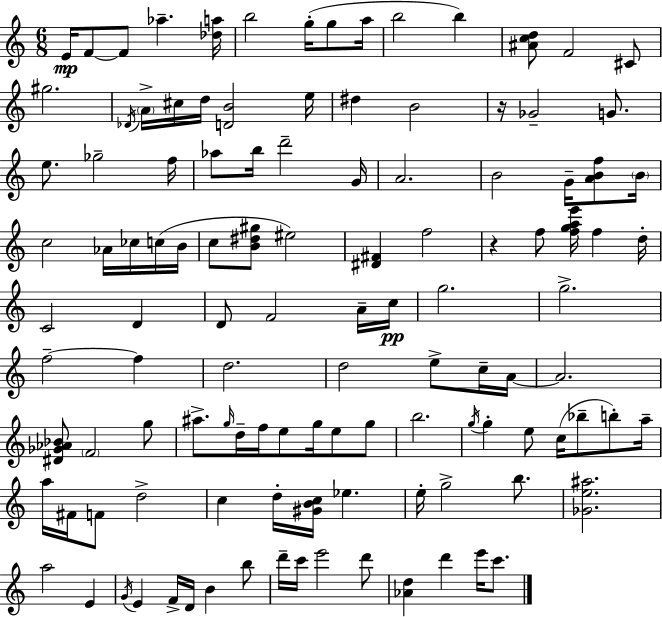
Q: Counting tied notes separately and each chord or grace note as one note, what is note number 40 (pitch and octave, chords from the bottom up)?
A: Cb5